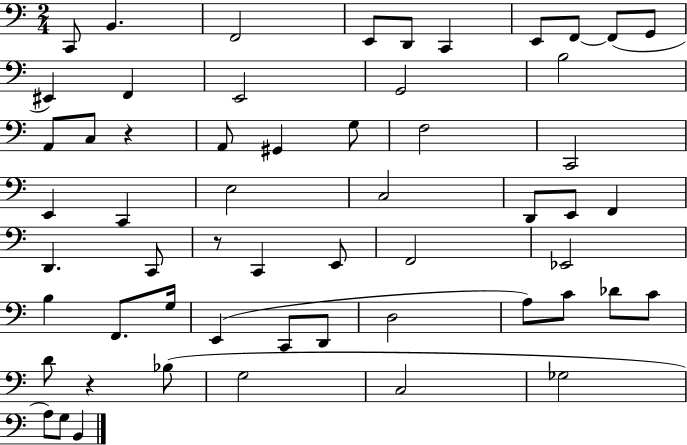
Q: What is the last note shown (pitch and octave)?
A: B2